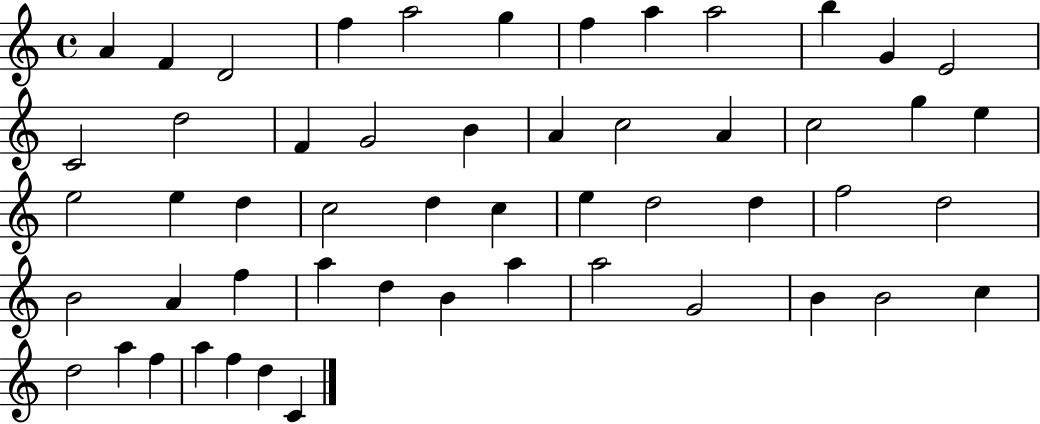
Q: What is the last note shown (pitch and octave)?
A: C4